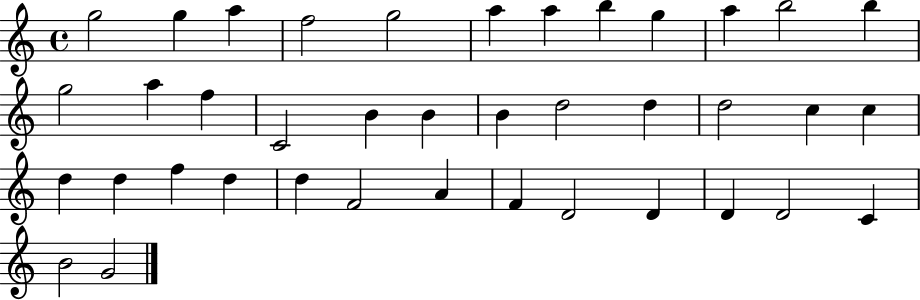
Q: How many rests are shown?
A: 0